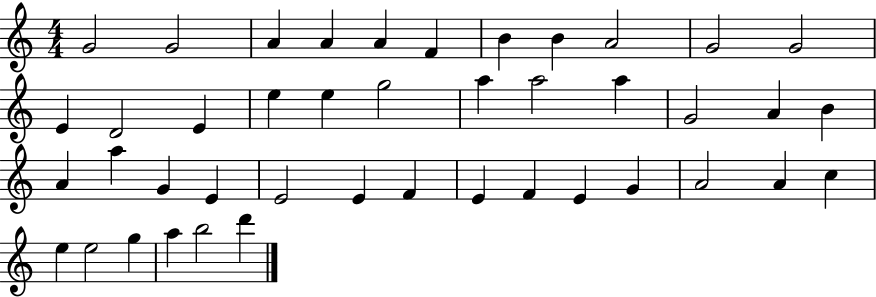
G4/h G4/h A4/q A4/q A4/q F4/q B4/q B4/q A4/h G4/h G4/h E4/q D4/h E4/q E5/q E5/q G5/h A5/q A5/h A5/q G4/h A4/q B4/q A4/q A5/q G4/q E4/q E4/h E4/q F4/q E4/q F4/q E4/q G4/q A4/h A4/q C5/q E5/q E5/h G5/q A5/q B5/h D6/q